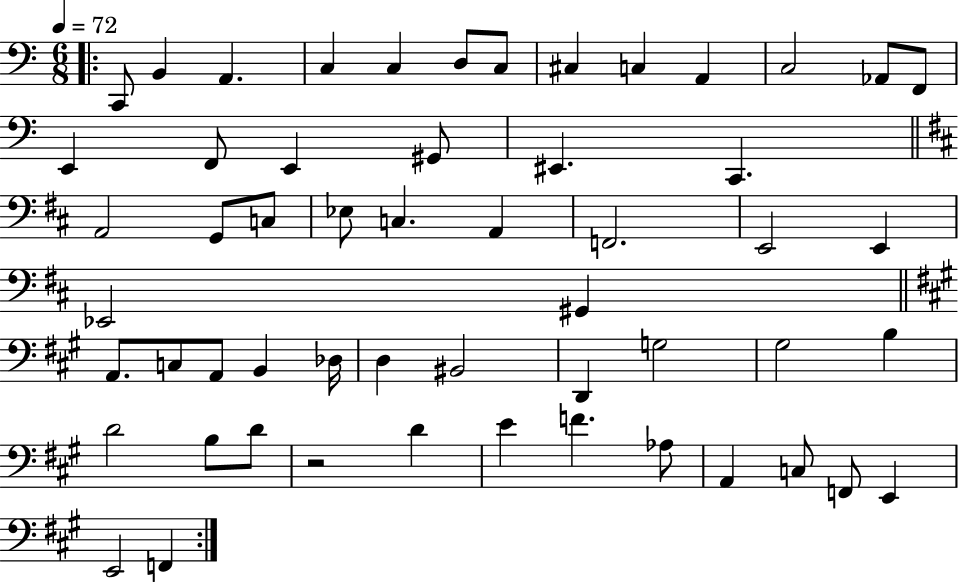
{
  \clef bass
  \numericTimeSignature
  \time 6/8
  \key c \major
  \tempo 4 = 72
  \repeat volta 2 { \bar ".|:" c,8 b,4 a,4. | c4 c4 d8 c8 | cis4 c4 a,4 | c2 aes,8 f,8 | \break e,4 f,8 e,4 gis,8 | eis,4. c,4. | \bar "||" \break \key d \major a,2 g,8 c8 | ees8 c4. a,4 | f,2. | e,2 e,4 | \break ees,2 gis,4 | \bar "||" \break \key a \major a,8. c8 a,8 b,4 des16 | d4 bis,2 | d,4 g2 | gis2 b4 | \break d'2 b8 d'8 | r2 d'4 | e'4 f'4. aes8 | a,4 c8 f,8 e,4 | \break e,2 f,4 | }
}